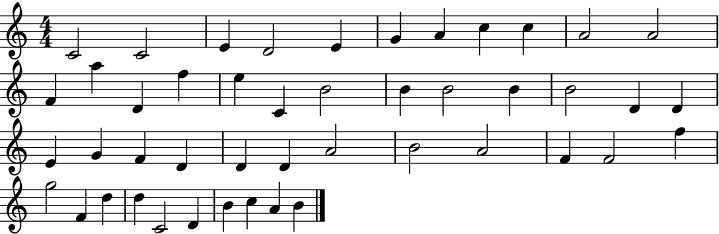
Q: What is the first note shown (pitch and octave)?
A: C4